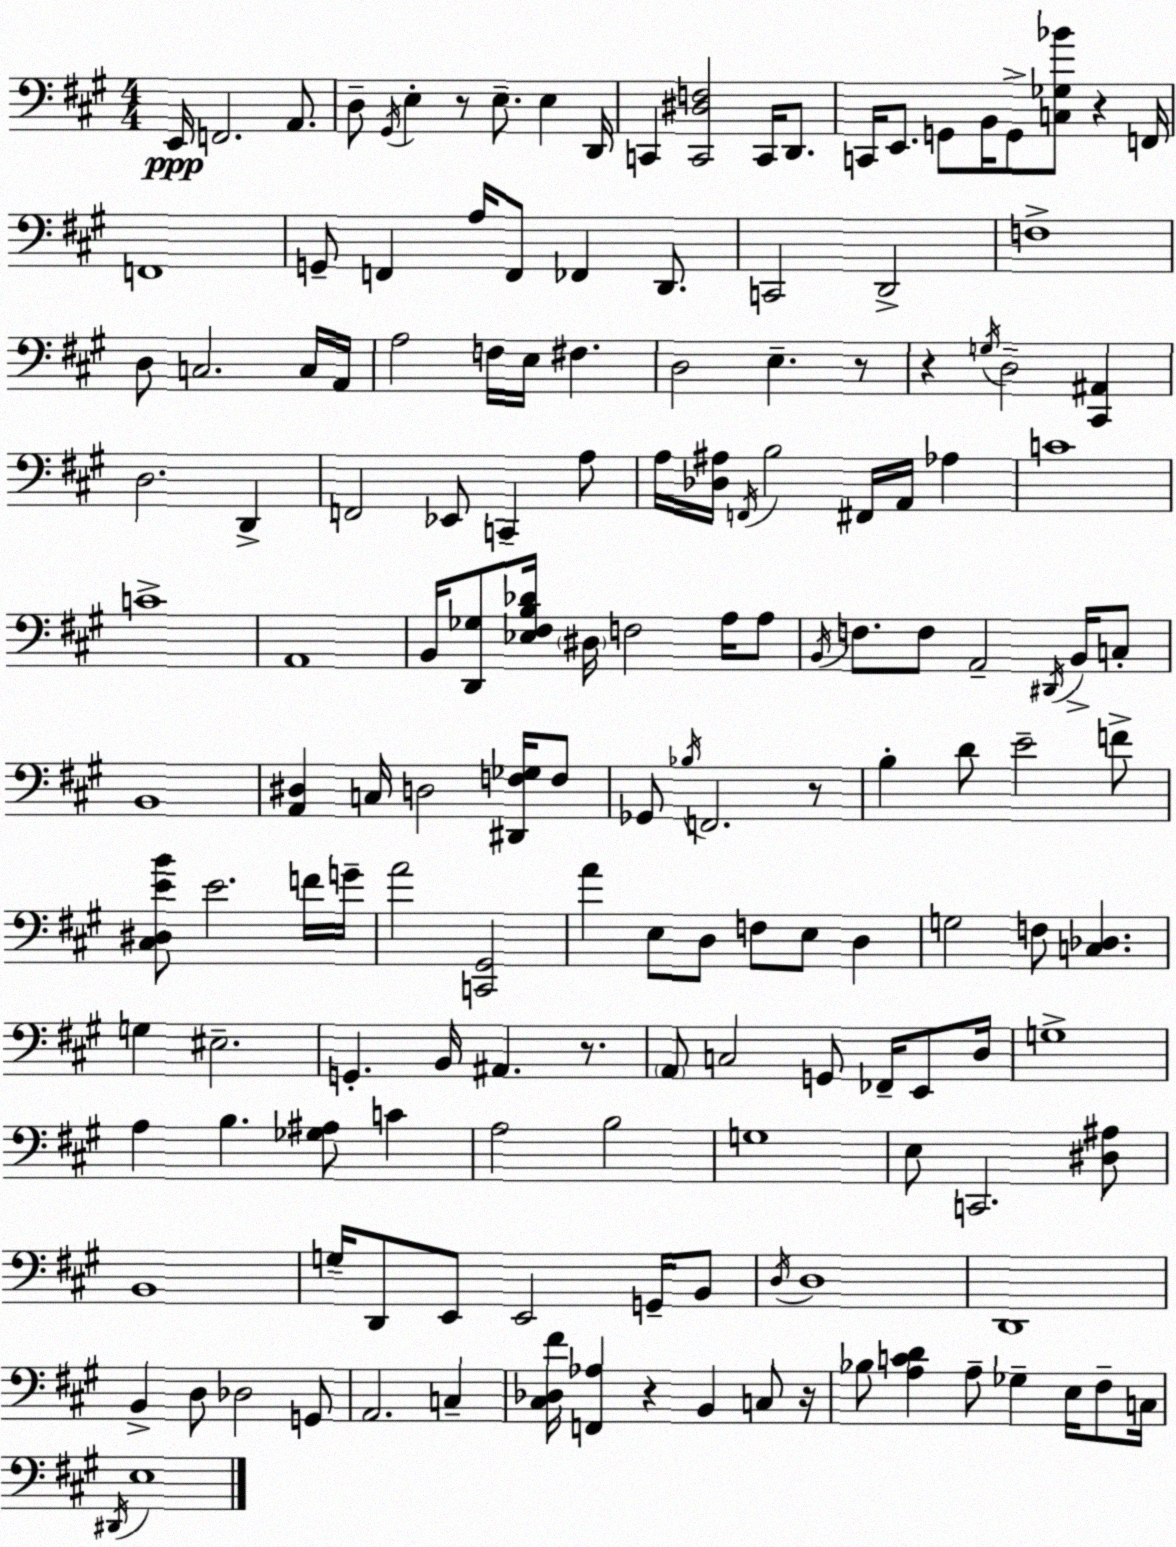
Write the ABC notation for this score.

X:1
T:
M:4/4
L:1/8
K:A clef=bass
!ppp!E,,/2 =F,,6 A,,3/2 | !tenuto!D, {/G,,/2} .E,2 z !tenuto!E,3/2 E,2 D,,/2 | =C,,2 [=C,,^D,=F,]4 =C,,/2 =D,,3/2 | =C,,/2 E,,3/2 =G,, B,,/2 !accent!=G,, [=C,_G,_B] z2 =F,,/2 |
=F,,8 | !tenuto!=G,, =F,,2 A,/2 =F,, _F,,2 D,,3/2 | =C,,4 !accent!D,,4 | !accent!=F,8 |
D, =C,6 =C,/2 A,,/2 | A,4 =F,/2 E,/2 ^F,3 | D,4 !tenuto!E,3 z | z2 {/=G,/2} !tenuto!D,4 [C,,^A,,]2 |
D,6 !accent!D,,2 | =F,,4 _E,, !tenuto!=C,,2 A, | A,/2 [_D,^A,]/2 {/=F,,/2} B,4 ^F,,/2 =A,,/2 _A,2 | =C8 |
!accent!=C8 | A,,8 | B,,/2 [D,,_G,] [_E,F,B,_D]/2 ^D,/2 =F,4 A,/2 A, | {/B,,/2} =F,3/2 =F, !tenuto!A,,4 {/^D,,/2} !accent!B,,/2 .=C, |
B,,8 | [A,,^D,]2 =C,/2 =D,4 [^D,,=F,_G,]/2 =F, | _G,, {/_B,/2} =F,,6 z | .B,2 D !tenuto!E4 !accent!=F |
[C,^D,EB] E6 =F/2 !tenuto!=G/2 | A4 [=C,,G,,]4 | A2 E, D, =F, E, D,2 | =G,4 =F, [=C,_D,]3 |
=G,2 !tenuto!^E,6 | .=G,,3 B,,/2 ^A,,3 z3/2 | A,, =C,4 =G,, !tenuto!_F,,/2 E,, D,/2 | !accent!=G,8 |
A,2 B,3 [_G,^A,] =C2 | A,4 B,4 | =G,8 | E, =C,,6 [^D,^A,] |
B,,8 | !tenuto!=G,/2 D,, E,, E,,4 !tenuto!=G,,/2 B,, | {/D,/2} D,8 | D,,8 |
!accent!B,,2 D, _D,4 =G,, | A,,6 !tenuto!=C,2 | [C,_D,F]/2 [=F,,_A,]2 z2 B,,2 =C, z/2 | _B, [A,=CD]2 !tenuto!A, !tenuto!_G,2 E,/2 !tenuto!F, =C,/2 |
{/^D,,/2} E,8 |]